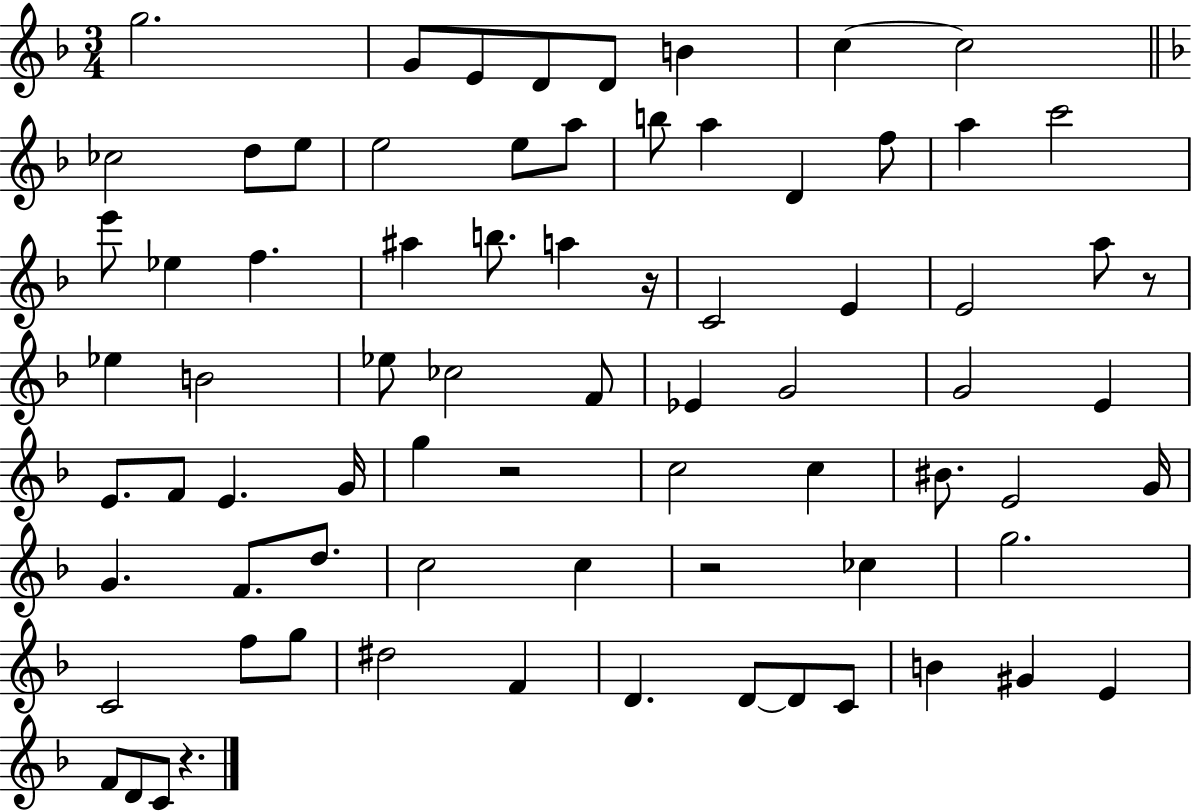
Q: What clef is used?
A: treble